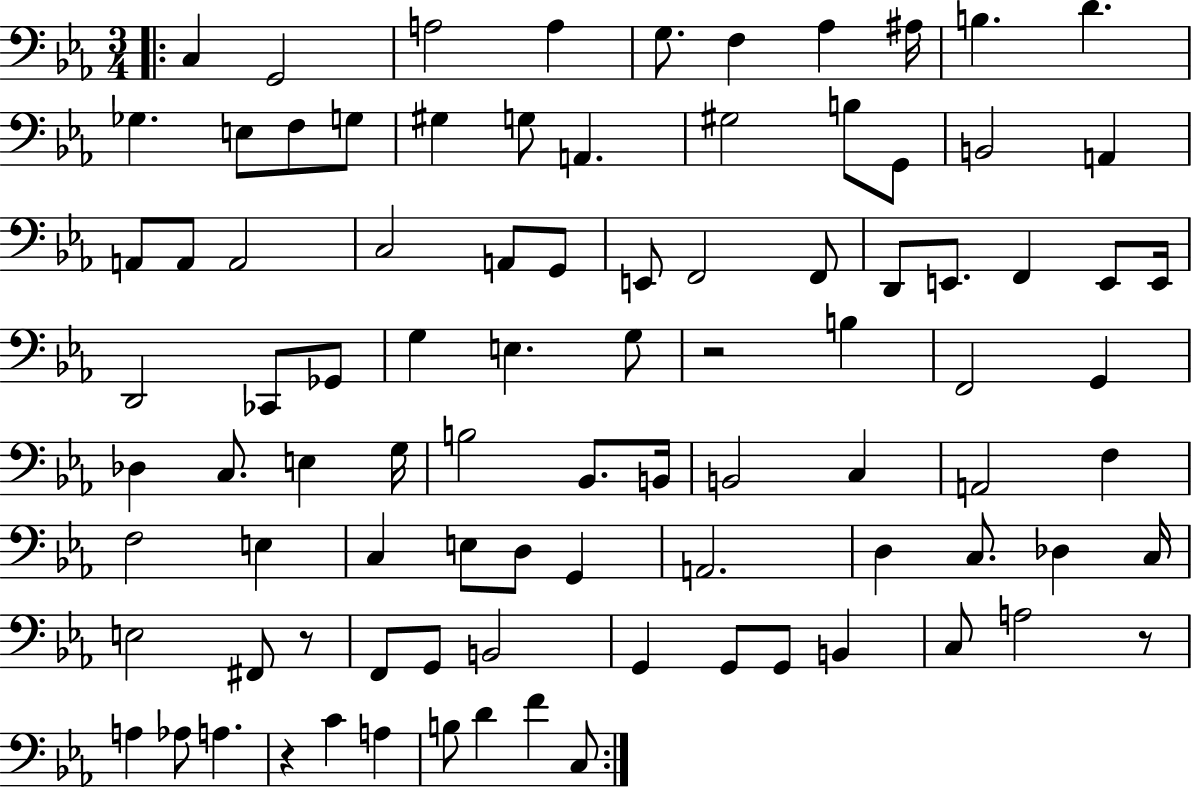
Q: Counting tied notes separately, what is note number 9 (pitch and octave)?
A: B3